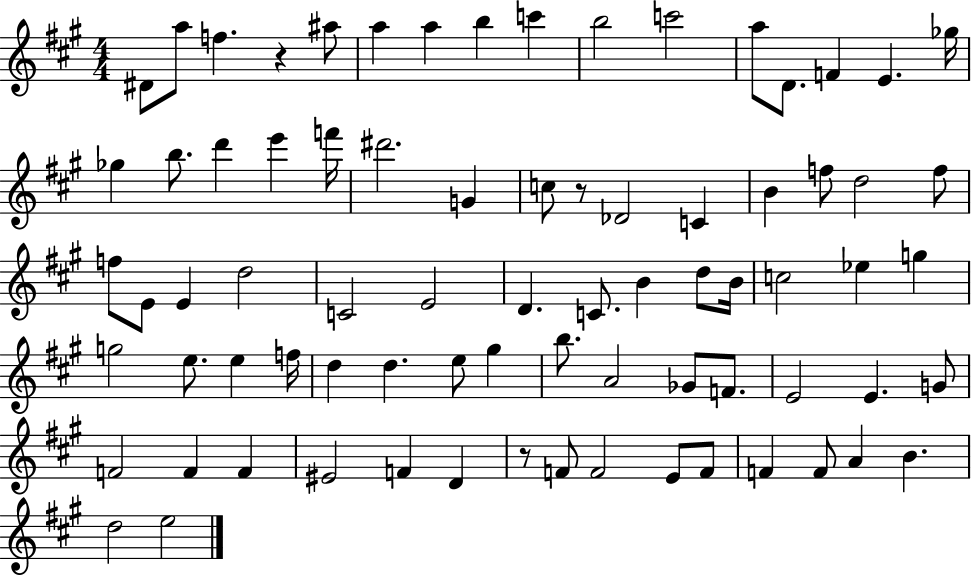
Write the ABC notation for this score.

X:1
T:
M:4/4
L:1/8
K:A
^D a =f3 z2 ^a | a2 a2 b2 =c'2 | b4 =c'4 | a D3/2 =F2 E3 _g/2 |
_g2 b3/2 d'2 e'2 =f'/2 | ^d'6 =G2 | =c z _D4 =C2 | B2 =f d4 =f |
=f E E2 d4 | =C4 E4 | D3 =C3/2 B2 d B/2 | =c4 _e2 =g2 |
=g4 e3/2 e2 =f/2 | d2 d3 e g2 | b3/2 A4 _G =F3/2 | E4 E3 =G |
=F4 =F2 =F2 | ^E4 =F2 D2 | z =F =F4 E =F | =F2 =F A2 B3 |
d4 e4 |]